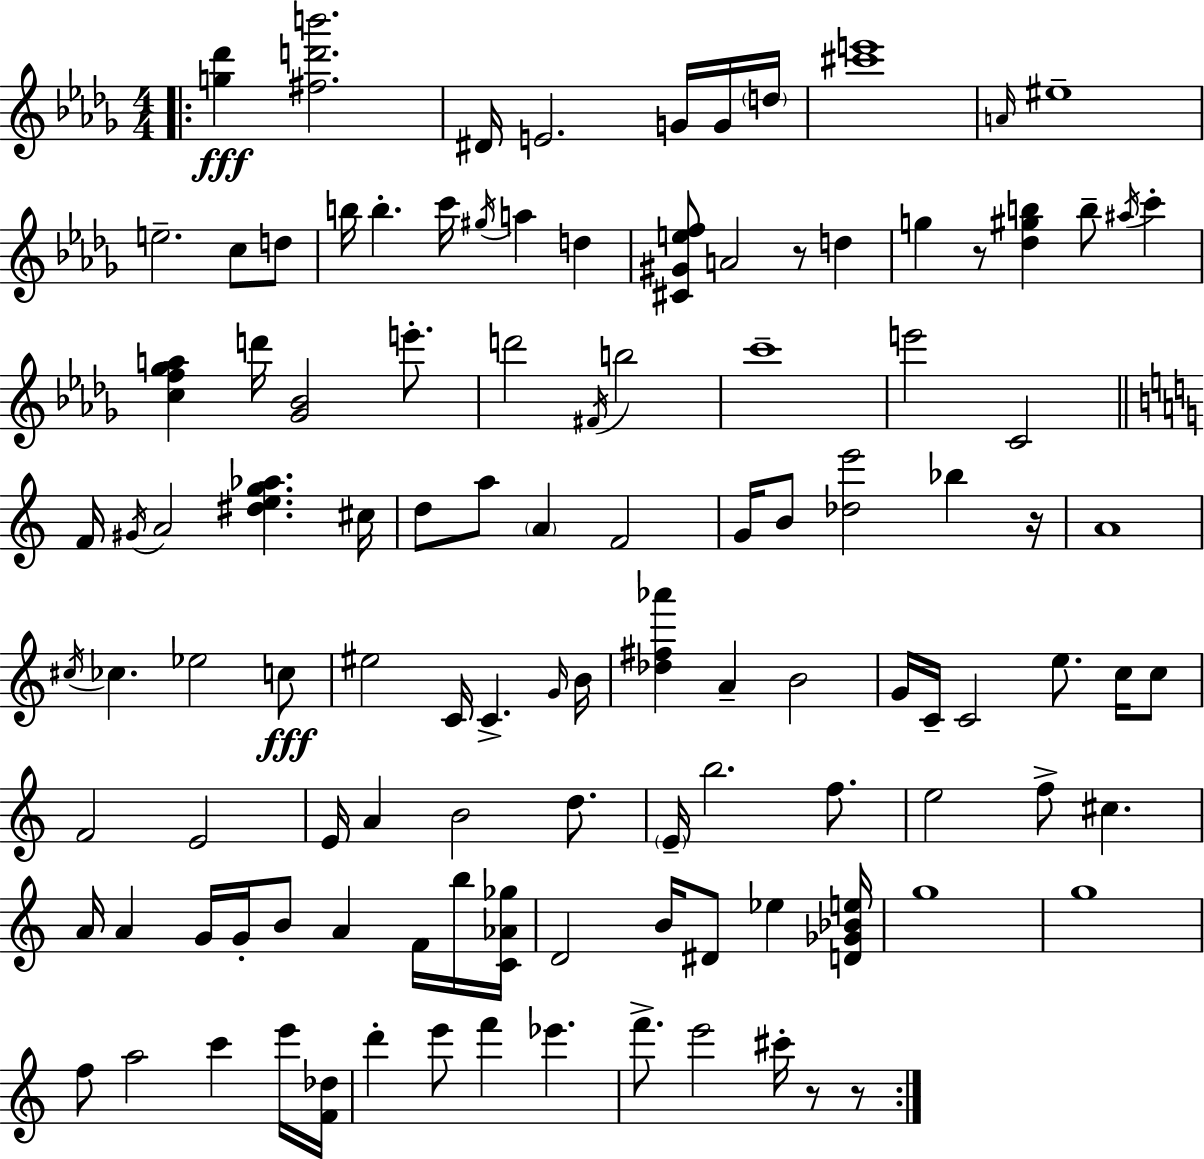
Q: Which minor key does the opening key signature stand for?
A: Bb minor